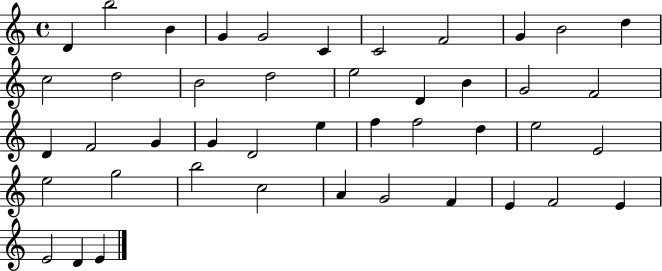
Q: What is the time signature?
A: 4/4